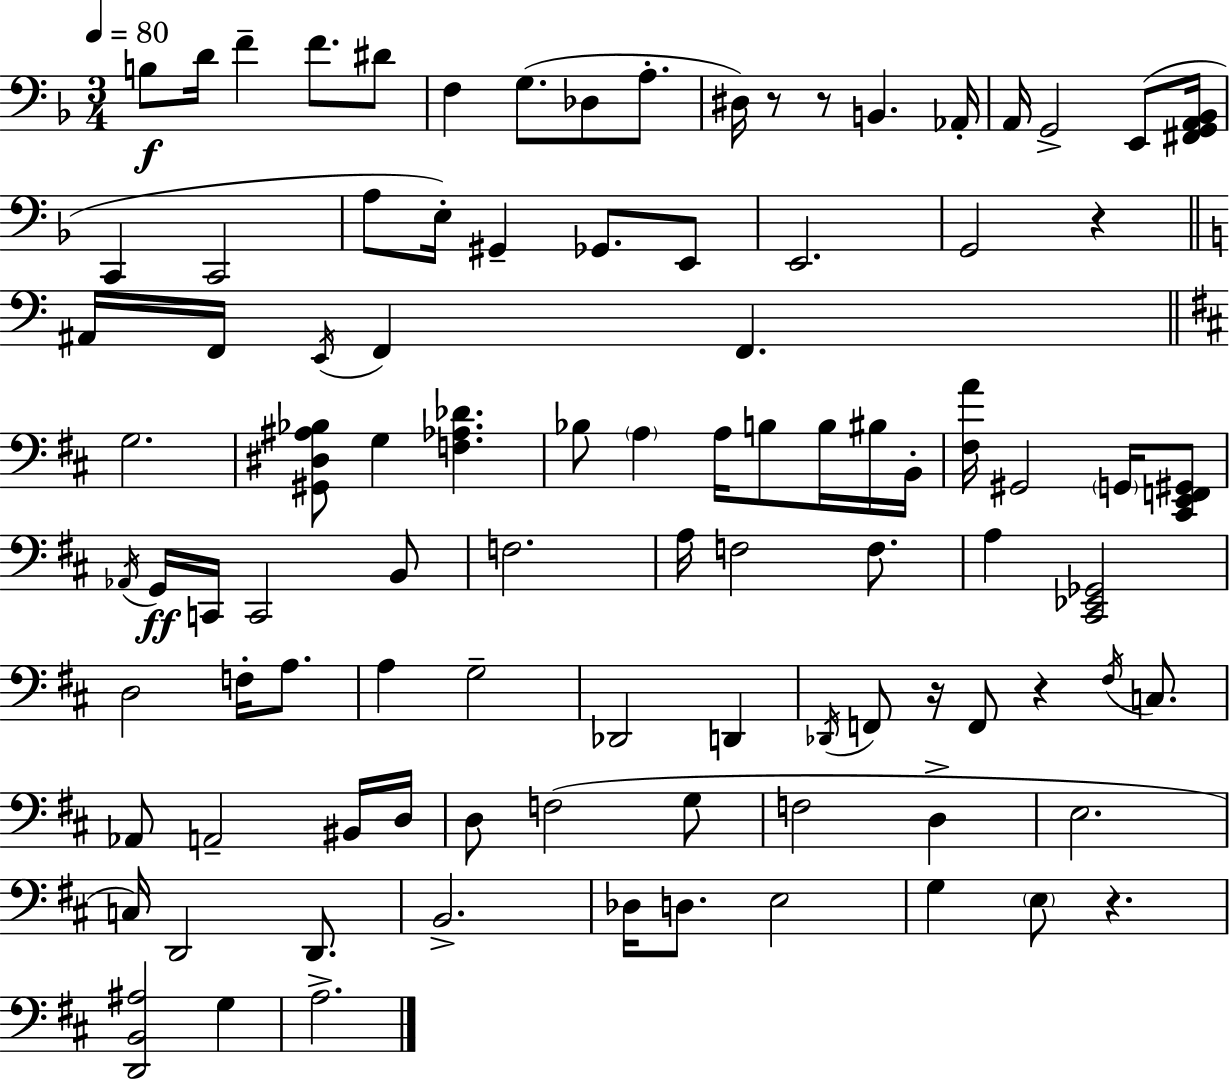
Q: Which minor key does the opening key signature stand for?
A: D minor